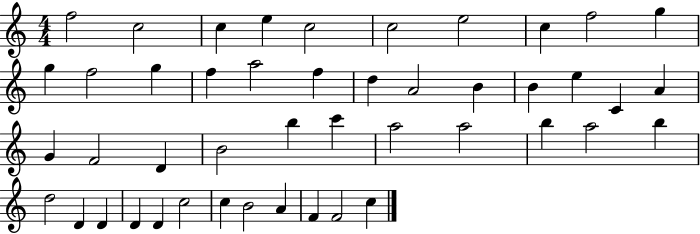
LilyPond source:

{
  \clef treble
  \numericTimeSignature
  \time 4/4
  \key c \major
  f''2 c''2 | c''4 e''4 c''2 | c''2 e''2 | c''4 f''2 g''4 | \break g''4 f''2 g''4 | f''4 a''2 f''4 | d''4 a'2 b'4 | b'4 e''4 c'4 a'4 | \break g'4 f'2 d'4 | b'2 b''4 c'''4 | a''2 a''2 | b''4 a''2 b''4 | \break d''2 d'4 d'4 | d'4 d'4 c''2 | c''4 b'2 a'4 | f'4 f'2 c''4 | \break \bar "|."
}